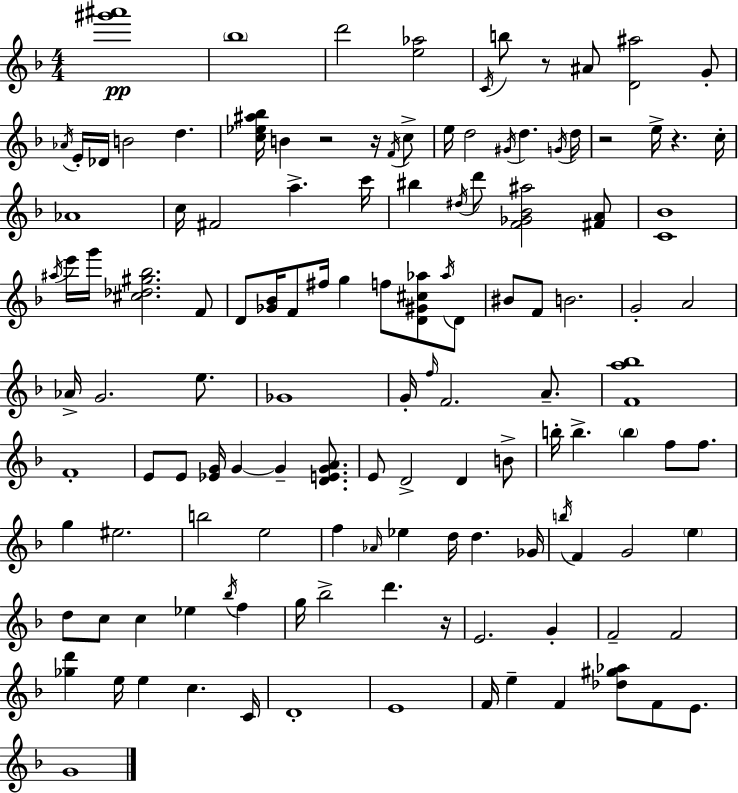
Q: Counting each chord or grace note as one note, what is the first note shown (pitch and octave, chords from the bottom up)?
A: [G#6,A#6]